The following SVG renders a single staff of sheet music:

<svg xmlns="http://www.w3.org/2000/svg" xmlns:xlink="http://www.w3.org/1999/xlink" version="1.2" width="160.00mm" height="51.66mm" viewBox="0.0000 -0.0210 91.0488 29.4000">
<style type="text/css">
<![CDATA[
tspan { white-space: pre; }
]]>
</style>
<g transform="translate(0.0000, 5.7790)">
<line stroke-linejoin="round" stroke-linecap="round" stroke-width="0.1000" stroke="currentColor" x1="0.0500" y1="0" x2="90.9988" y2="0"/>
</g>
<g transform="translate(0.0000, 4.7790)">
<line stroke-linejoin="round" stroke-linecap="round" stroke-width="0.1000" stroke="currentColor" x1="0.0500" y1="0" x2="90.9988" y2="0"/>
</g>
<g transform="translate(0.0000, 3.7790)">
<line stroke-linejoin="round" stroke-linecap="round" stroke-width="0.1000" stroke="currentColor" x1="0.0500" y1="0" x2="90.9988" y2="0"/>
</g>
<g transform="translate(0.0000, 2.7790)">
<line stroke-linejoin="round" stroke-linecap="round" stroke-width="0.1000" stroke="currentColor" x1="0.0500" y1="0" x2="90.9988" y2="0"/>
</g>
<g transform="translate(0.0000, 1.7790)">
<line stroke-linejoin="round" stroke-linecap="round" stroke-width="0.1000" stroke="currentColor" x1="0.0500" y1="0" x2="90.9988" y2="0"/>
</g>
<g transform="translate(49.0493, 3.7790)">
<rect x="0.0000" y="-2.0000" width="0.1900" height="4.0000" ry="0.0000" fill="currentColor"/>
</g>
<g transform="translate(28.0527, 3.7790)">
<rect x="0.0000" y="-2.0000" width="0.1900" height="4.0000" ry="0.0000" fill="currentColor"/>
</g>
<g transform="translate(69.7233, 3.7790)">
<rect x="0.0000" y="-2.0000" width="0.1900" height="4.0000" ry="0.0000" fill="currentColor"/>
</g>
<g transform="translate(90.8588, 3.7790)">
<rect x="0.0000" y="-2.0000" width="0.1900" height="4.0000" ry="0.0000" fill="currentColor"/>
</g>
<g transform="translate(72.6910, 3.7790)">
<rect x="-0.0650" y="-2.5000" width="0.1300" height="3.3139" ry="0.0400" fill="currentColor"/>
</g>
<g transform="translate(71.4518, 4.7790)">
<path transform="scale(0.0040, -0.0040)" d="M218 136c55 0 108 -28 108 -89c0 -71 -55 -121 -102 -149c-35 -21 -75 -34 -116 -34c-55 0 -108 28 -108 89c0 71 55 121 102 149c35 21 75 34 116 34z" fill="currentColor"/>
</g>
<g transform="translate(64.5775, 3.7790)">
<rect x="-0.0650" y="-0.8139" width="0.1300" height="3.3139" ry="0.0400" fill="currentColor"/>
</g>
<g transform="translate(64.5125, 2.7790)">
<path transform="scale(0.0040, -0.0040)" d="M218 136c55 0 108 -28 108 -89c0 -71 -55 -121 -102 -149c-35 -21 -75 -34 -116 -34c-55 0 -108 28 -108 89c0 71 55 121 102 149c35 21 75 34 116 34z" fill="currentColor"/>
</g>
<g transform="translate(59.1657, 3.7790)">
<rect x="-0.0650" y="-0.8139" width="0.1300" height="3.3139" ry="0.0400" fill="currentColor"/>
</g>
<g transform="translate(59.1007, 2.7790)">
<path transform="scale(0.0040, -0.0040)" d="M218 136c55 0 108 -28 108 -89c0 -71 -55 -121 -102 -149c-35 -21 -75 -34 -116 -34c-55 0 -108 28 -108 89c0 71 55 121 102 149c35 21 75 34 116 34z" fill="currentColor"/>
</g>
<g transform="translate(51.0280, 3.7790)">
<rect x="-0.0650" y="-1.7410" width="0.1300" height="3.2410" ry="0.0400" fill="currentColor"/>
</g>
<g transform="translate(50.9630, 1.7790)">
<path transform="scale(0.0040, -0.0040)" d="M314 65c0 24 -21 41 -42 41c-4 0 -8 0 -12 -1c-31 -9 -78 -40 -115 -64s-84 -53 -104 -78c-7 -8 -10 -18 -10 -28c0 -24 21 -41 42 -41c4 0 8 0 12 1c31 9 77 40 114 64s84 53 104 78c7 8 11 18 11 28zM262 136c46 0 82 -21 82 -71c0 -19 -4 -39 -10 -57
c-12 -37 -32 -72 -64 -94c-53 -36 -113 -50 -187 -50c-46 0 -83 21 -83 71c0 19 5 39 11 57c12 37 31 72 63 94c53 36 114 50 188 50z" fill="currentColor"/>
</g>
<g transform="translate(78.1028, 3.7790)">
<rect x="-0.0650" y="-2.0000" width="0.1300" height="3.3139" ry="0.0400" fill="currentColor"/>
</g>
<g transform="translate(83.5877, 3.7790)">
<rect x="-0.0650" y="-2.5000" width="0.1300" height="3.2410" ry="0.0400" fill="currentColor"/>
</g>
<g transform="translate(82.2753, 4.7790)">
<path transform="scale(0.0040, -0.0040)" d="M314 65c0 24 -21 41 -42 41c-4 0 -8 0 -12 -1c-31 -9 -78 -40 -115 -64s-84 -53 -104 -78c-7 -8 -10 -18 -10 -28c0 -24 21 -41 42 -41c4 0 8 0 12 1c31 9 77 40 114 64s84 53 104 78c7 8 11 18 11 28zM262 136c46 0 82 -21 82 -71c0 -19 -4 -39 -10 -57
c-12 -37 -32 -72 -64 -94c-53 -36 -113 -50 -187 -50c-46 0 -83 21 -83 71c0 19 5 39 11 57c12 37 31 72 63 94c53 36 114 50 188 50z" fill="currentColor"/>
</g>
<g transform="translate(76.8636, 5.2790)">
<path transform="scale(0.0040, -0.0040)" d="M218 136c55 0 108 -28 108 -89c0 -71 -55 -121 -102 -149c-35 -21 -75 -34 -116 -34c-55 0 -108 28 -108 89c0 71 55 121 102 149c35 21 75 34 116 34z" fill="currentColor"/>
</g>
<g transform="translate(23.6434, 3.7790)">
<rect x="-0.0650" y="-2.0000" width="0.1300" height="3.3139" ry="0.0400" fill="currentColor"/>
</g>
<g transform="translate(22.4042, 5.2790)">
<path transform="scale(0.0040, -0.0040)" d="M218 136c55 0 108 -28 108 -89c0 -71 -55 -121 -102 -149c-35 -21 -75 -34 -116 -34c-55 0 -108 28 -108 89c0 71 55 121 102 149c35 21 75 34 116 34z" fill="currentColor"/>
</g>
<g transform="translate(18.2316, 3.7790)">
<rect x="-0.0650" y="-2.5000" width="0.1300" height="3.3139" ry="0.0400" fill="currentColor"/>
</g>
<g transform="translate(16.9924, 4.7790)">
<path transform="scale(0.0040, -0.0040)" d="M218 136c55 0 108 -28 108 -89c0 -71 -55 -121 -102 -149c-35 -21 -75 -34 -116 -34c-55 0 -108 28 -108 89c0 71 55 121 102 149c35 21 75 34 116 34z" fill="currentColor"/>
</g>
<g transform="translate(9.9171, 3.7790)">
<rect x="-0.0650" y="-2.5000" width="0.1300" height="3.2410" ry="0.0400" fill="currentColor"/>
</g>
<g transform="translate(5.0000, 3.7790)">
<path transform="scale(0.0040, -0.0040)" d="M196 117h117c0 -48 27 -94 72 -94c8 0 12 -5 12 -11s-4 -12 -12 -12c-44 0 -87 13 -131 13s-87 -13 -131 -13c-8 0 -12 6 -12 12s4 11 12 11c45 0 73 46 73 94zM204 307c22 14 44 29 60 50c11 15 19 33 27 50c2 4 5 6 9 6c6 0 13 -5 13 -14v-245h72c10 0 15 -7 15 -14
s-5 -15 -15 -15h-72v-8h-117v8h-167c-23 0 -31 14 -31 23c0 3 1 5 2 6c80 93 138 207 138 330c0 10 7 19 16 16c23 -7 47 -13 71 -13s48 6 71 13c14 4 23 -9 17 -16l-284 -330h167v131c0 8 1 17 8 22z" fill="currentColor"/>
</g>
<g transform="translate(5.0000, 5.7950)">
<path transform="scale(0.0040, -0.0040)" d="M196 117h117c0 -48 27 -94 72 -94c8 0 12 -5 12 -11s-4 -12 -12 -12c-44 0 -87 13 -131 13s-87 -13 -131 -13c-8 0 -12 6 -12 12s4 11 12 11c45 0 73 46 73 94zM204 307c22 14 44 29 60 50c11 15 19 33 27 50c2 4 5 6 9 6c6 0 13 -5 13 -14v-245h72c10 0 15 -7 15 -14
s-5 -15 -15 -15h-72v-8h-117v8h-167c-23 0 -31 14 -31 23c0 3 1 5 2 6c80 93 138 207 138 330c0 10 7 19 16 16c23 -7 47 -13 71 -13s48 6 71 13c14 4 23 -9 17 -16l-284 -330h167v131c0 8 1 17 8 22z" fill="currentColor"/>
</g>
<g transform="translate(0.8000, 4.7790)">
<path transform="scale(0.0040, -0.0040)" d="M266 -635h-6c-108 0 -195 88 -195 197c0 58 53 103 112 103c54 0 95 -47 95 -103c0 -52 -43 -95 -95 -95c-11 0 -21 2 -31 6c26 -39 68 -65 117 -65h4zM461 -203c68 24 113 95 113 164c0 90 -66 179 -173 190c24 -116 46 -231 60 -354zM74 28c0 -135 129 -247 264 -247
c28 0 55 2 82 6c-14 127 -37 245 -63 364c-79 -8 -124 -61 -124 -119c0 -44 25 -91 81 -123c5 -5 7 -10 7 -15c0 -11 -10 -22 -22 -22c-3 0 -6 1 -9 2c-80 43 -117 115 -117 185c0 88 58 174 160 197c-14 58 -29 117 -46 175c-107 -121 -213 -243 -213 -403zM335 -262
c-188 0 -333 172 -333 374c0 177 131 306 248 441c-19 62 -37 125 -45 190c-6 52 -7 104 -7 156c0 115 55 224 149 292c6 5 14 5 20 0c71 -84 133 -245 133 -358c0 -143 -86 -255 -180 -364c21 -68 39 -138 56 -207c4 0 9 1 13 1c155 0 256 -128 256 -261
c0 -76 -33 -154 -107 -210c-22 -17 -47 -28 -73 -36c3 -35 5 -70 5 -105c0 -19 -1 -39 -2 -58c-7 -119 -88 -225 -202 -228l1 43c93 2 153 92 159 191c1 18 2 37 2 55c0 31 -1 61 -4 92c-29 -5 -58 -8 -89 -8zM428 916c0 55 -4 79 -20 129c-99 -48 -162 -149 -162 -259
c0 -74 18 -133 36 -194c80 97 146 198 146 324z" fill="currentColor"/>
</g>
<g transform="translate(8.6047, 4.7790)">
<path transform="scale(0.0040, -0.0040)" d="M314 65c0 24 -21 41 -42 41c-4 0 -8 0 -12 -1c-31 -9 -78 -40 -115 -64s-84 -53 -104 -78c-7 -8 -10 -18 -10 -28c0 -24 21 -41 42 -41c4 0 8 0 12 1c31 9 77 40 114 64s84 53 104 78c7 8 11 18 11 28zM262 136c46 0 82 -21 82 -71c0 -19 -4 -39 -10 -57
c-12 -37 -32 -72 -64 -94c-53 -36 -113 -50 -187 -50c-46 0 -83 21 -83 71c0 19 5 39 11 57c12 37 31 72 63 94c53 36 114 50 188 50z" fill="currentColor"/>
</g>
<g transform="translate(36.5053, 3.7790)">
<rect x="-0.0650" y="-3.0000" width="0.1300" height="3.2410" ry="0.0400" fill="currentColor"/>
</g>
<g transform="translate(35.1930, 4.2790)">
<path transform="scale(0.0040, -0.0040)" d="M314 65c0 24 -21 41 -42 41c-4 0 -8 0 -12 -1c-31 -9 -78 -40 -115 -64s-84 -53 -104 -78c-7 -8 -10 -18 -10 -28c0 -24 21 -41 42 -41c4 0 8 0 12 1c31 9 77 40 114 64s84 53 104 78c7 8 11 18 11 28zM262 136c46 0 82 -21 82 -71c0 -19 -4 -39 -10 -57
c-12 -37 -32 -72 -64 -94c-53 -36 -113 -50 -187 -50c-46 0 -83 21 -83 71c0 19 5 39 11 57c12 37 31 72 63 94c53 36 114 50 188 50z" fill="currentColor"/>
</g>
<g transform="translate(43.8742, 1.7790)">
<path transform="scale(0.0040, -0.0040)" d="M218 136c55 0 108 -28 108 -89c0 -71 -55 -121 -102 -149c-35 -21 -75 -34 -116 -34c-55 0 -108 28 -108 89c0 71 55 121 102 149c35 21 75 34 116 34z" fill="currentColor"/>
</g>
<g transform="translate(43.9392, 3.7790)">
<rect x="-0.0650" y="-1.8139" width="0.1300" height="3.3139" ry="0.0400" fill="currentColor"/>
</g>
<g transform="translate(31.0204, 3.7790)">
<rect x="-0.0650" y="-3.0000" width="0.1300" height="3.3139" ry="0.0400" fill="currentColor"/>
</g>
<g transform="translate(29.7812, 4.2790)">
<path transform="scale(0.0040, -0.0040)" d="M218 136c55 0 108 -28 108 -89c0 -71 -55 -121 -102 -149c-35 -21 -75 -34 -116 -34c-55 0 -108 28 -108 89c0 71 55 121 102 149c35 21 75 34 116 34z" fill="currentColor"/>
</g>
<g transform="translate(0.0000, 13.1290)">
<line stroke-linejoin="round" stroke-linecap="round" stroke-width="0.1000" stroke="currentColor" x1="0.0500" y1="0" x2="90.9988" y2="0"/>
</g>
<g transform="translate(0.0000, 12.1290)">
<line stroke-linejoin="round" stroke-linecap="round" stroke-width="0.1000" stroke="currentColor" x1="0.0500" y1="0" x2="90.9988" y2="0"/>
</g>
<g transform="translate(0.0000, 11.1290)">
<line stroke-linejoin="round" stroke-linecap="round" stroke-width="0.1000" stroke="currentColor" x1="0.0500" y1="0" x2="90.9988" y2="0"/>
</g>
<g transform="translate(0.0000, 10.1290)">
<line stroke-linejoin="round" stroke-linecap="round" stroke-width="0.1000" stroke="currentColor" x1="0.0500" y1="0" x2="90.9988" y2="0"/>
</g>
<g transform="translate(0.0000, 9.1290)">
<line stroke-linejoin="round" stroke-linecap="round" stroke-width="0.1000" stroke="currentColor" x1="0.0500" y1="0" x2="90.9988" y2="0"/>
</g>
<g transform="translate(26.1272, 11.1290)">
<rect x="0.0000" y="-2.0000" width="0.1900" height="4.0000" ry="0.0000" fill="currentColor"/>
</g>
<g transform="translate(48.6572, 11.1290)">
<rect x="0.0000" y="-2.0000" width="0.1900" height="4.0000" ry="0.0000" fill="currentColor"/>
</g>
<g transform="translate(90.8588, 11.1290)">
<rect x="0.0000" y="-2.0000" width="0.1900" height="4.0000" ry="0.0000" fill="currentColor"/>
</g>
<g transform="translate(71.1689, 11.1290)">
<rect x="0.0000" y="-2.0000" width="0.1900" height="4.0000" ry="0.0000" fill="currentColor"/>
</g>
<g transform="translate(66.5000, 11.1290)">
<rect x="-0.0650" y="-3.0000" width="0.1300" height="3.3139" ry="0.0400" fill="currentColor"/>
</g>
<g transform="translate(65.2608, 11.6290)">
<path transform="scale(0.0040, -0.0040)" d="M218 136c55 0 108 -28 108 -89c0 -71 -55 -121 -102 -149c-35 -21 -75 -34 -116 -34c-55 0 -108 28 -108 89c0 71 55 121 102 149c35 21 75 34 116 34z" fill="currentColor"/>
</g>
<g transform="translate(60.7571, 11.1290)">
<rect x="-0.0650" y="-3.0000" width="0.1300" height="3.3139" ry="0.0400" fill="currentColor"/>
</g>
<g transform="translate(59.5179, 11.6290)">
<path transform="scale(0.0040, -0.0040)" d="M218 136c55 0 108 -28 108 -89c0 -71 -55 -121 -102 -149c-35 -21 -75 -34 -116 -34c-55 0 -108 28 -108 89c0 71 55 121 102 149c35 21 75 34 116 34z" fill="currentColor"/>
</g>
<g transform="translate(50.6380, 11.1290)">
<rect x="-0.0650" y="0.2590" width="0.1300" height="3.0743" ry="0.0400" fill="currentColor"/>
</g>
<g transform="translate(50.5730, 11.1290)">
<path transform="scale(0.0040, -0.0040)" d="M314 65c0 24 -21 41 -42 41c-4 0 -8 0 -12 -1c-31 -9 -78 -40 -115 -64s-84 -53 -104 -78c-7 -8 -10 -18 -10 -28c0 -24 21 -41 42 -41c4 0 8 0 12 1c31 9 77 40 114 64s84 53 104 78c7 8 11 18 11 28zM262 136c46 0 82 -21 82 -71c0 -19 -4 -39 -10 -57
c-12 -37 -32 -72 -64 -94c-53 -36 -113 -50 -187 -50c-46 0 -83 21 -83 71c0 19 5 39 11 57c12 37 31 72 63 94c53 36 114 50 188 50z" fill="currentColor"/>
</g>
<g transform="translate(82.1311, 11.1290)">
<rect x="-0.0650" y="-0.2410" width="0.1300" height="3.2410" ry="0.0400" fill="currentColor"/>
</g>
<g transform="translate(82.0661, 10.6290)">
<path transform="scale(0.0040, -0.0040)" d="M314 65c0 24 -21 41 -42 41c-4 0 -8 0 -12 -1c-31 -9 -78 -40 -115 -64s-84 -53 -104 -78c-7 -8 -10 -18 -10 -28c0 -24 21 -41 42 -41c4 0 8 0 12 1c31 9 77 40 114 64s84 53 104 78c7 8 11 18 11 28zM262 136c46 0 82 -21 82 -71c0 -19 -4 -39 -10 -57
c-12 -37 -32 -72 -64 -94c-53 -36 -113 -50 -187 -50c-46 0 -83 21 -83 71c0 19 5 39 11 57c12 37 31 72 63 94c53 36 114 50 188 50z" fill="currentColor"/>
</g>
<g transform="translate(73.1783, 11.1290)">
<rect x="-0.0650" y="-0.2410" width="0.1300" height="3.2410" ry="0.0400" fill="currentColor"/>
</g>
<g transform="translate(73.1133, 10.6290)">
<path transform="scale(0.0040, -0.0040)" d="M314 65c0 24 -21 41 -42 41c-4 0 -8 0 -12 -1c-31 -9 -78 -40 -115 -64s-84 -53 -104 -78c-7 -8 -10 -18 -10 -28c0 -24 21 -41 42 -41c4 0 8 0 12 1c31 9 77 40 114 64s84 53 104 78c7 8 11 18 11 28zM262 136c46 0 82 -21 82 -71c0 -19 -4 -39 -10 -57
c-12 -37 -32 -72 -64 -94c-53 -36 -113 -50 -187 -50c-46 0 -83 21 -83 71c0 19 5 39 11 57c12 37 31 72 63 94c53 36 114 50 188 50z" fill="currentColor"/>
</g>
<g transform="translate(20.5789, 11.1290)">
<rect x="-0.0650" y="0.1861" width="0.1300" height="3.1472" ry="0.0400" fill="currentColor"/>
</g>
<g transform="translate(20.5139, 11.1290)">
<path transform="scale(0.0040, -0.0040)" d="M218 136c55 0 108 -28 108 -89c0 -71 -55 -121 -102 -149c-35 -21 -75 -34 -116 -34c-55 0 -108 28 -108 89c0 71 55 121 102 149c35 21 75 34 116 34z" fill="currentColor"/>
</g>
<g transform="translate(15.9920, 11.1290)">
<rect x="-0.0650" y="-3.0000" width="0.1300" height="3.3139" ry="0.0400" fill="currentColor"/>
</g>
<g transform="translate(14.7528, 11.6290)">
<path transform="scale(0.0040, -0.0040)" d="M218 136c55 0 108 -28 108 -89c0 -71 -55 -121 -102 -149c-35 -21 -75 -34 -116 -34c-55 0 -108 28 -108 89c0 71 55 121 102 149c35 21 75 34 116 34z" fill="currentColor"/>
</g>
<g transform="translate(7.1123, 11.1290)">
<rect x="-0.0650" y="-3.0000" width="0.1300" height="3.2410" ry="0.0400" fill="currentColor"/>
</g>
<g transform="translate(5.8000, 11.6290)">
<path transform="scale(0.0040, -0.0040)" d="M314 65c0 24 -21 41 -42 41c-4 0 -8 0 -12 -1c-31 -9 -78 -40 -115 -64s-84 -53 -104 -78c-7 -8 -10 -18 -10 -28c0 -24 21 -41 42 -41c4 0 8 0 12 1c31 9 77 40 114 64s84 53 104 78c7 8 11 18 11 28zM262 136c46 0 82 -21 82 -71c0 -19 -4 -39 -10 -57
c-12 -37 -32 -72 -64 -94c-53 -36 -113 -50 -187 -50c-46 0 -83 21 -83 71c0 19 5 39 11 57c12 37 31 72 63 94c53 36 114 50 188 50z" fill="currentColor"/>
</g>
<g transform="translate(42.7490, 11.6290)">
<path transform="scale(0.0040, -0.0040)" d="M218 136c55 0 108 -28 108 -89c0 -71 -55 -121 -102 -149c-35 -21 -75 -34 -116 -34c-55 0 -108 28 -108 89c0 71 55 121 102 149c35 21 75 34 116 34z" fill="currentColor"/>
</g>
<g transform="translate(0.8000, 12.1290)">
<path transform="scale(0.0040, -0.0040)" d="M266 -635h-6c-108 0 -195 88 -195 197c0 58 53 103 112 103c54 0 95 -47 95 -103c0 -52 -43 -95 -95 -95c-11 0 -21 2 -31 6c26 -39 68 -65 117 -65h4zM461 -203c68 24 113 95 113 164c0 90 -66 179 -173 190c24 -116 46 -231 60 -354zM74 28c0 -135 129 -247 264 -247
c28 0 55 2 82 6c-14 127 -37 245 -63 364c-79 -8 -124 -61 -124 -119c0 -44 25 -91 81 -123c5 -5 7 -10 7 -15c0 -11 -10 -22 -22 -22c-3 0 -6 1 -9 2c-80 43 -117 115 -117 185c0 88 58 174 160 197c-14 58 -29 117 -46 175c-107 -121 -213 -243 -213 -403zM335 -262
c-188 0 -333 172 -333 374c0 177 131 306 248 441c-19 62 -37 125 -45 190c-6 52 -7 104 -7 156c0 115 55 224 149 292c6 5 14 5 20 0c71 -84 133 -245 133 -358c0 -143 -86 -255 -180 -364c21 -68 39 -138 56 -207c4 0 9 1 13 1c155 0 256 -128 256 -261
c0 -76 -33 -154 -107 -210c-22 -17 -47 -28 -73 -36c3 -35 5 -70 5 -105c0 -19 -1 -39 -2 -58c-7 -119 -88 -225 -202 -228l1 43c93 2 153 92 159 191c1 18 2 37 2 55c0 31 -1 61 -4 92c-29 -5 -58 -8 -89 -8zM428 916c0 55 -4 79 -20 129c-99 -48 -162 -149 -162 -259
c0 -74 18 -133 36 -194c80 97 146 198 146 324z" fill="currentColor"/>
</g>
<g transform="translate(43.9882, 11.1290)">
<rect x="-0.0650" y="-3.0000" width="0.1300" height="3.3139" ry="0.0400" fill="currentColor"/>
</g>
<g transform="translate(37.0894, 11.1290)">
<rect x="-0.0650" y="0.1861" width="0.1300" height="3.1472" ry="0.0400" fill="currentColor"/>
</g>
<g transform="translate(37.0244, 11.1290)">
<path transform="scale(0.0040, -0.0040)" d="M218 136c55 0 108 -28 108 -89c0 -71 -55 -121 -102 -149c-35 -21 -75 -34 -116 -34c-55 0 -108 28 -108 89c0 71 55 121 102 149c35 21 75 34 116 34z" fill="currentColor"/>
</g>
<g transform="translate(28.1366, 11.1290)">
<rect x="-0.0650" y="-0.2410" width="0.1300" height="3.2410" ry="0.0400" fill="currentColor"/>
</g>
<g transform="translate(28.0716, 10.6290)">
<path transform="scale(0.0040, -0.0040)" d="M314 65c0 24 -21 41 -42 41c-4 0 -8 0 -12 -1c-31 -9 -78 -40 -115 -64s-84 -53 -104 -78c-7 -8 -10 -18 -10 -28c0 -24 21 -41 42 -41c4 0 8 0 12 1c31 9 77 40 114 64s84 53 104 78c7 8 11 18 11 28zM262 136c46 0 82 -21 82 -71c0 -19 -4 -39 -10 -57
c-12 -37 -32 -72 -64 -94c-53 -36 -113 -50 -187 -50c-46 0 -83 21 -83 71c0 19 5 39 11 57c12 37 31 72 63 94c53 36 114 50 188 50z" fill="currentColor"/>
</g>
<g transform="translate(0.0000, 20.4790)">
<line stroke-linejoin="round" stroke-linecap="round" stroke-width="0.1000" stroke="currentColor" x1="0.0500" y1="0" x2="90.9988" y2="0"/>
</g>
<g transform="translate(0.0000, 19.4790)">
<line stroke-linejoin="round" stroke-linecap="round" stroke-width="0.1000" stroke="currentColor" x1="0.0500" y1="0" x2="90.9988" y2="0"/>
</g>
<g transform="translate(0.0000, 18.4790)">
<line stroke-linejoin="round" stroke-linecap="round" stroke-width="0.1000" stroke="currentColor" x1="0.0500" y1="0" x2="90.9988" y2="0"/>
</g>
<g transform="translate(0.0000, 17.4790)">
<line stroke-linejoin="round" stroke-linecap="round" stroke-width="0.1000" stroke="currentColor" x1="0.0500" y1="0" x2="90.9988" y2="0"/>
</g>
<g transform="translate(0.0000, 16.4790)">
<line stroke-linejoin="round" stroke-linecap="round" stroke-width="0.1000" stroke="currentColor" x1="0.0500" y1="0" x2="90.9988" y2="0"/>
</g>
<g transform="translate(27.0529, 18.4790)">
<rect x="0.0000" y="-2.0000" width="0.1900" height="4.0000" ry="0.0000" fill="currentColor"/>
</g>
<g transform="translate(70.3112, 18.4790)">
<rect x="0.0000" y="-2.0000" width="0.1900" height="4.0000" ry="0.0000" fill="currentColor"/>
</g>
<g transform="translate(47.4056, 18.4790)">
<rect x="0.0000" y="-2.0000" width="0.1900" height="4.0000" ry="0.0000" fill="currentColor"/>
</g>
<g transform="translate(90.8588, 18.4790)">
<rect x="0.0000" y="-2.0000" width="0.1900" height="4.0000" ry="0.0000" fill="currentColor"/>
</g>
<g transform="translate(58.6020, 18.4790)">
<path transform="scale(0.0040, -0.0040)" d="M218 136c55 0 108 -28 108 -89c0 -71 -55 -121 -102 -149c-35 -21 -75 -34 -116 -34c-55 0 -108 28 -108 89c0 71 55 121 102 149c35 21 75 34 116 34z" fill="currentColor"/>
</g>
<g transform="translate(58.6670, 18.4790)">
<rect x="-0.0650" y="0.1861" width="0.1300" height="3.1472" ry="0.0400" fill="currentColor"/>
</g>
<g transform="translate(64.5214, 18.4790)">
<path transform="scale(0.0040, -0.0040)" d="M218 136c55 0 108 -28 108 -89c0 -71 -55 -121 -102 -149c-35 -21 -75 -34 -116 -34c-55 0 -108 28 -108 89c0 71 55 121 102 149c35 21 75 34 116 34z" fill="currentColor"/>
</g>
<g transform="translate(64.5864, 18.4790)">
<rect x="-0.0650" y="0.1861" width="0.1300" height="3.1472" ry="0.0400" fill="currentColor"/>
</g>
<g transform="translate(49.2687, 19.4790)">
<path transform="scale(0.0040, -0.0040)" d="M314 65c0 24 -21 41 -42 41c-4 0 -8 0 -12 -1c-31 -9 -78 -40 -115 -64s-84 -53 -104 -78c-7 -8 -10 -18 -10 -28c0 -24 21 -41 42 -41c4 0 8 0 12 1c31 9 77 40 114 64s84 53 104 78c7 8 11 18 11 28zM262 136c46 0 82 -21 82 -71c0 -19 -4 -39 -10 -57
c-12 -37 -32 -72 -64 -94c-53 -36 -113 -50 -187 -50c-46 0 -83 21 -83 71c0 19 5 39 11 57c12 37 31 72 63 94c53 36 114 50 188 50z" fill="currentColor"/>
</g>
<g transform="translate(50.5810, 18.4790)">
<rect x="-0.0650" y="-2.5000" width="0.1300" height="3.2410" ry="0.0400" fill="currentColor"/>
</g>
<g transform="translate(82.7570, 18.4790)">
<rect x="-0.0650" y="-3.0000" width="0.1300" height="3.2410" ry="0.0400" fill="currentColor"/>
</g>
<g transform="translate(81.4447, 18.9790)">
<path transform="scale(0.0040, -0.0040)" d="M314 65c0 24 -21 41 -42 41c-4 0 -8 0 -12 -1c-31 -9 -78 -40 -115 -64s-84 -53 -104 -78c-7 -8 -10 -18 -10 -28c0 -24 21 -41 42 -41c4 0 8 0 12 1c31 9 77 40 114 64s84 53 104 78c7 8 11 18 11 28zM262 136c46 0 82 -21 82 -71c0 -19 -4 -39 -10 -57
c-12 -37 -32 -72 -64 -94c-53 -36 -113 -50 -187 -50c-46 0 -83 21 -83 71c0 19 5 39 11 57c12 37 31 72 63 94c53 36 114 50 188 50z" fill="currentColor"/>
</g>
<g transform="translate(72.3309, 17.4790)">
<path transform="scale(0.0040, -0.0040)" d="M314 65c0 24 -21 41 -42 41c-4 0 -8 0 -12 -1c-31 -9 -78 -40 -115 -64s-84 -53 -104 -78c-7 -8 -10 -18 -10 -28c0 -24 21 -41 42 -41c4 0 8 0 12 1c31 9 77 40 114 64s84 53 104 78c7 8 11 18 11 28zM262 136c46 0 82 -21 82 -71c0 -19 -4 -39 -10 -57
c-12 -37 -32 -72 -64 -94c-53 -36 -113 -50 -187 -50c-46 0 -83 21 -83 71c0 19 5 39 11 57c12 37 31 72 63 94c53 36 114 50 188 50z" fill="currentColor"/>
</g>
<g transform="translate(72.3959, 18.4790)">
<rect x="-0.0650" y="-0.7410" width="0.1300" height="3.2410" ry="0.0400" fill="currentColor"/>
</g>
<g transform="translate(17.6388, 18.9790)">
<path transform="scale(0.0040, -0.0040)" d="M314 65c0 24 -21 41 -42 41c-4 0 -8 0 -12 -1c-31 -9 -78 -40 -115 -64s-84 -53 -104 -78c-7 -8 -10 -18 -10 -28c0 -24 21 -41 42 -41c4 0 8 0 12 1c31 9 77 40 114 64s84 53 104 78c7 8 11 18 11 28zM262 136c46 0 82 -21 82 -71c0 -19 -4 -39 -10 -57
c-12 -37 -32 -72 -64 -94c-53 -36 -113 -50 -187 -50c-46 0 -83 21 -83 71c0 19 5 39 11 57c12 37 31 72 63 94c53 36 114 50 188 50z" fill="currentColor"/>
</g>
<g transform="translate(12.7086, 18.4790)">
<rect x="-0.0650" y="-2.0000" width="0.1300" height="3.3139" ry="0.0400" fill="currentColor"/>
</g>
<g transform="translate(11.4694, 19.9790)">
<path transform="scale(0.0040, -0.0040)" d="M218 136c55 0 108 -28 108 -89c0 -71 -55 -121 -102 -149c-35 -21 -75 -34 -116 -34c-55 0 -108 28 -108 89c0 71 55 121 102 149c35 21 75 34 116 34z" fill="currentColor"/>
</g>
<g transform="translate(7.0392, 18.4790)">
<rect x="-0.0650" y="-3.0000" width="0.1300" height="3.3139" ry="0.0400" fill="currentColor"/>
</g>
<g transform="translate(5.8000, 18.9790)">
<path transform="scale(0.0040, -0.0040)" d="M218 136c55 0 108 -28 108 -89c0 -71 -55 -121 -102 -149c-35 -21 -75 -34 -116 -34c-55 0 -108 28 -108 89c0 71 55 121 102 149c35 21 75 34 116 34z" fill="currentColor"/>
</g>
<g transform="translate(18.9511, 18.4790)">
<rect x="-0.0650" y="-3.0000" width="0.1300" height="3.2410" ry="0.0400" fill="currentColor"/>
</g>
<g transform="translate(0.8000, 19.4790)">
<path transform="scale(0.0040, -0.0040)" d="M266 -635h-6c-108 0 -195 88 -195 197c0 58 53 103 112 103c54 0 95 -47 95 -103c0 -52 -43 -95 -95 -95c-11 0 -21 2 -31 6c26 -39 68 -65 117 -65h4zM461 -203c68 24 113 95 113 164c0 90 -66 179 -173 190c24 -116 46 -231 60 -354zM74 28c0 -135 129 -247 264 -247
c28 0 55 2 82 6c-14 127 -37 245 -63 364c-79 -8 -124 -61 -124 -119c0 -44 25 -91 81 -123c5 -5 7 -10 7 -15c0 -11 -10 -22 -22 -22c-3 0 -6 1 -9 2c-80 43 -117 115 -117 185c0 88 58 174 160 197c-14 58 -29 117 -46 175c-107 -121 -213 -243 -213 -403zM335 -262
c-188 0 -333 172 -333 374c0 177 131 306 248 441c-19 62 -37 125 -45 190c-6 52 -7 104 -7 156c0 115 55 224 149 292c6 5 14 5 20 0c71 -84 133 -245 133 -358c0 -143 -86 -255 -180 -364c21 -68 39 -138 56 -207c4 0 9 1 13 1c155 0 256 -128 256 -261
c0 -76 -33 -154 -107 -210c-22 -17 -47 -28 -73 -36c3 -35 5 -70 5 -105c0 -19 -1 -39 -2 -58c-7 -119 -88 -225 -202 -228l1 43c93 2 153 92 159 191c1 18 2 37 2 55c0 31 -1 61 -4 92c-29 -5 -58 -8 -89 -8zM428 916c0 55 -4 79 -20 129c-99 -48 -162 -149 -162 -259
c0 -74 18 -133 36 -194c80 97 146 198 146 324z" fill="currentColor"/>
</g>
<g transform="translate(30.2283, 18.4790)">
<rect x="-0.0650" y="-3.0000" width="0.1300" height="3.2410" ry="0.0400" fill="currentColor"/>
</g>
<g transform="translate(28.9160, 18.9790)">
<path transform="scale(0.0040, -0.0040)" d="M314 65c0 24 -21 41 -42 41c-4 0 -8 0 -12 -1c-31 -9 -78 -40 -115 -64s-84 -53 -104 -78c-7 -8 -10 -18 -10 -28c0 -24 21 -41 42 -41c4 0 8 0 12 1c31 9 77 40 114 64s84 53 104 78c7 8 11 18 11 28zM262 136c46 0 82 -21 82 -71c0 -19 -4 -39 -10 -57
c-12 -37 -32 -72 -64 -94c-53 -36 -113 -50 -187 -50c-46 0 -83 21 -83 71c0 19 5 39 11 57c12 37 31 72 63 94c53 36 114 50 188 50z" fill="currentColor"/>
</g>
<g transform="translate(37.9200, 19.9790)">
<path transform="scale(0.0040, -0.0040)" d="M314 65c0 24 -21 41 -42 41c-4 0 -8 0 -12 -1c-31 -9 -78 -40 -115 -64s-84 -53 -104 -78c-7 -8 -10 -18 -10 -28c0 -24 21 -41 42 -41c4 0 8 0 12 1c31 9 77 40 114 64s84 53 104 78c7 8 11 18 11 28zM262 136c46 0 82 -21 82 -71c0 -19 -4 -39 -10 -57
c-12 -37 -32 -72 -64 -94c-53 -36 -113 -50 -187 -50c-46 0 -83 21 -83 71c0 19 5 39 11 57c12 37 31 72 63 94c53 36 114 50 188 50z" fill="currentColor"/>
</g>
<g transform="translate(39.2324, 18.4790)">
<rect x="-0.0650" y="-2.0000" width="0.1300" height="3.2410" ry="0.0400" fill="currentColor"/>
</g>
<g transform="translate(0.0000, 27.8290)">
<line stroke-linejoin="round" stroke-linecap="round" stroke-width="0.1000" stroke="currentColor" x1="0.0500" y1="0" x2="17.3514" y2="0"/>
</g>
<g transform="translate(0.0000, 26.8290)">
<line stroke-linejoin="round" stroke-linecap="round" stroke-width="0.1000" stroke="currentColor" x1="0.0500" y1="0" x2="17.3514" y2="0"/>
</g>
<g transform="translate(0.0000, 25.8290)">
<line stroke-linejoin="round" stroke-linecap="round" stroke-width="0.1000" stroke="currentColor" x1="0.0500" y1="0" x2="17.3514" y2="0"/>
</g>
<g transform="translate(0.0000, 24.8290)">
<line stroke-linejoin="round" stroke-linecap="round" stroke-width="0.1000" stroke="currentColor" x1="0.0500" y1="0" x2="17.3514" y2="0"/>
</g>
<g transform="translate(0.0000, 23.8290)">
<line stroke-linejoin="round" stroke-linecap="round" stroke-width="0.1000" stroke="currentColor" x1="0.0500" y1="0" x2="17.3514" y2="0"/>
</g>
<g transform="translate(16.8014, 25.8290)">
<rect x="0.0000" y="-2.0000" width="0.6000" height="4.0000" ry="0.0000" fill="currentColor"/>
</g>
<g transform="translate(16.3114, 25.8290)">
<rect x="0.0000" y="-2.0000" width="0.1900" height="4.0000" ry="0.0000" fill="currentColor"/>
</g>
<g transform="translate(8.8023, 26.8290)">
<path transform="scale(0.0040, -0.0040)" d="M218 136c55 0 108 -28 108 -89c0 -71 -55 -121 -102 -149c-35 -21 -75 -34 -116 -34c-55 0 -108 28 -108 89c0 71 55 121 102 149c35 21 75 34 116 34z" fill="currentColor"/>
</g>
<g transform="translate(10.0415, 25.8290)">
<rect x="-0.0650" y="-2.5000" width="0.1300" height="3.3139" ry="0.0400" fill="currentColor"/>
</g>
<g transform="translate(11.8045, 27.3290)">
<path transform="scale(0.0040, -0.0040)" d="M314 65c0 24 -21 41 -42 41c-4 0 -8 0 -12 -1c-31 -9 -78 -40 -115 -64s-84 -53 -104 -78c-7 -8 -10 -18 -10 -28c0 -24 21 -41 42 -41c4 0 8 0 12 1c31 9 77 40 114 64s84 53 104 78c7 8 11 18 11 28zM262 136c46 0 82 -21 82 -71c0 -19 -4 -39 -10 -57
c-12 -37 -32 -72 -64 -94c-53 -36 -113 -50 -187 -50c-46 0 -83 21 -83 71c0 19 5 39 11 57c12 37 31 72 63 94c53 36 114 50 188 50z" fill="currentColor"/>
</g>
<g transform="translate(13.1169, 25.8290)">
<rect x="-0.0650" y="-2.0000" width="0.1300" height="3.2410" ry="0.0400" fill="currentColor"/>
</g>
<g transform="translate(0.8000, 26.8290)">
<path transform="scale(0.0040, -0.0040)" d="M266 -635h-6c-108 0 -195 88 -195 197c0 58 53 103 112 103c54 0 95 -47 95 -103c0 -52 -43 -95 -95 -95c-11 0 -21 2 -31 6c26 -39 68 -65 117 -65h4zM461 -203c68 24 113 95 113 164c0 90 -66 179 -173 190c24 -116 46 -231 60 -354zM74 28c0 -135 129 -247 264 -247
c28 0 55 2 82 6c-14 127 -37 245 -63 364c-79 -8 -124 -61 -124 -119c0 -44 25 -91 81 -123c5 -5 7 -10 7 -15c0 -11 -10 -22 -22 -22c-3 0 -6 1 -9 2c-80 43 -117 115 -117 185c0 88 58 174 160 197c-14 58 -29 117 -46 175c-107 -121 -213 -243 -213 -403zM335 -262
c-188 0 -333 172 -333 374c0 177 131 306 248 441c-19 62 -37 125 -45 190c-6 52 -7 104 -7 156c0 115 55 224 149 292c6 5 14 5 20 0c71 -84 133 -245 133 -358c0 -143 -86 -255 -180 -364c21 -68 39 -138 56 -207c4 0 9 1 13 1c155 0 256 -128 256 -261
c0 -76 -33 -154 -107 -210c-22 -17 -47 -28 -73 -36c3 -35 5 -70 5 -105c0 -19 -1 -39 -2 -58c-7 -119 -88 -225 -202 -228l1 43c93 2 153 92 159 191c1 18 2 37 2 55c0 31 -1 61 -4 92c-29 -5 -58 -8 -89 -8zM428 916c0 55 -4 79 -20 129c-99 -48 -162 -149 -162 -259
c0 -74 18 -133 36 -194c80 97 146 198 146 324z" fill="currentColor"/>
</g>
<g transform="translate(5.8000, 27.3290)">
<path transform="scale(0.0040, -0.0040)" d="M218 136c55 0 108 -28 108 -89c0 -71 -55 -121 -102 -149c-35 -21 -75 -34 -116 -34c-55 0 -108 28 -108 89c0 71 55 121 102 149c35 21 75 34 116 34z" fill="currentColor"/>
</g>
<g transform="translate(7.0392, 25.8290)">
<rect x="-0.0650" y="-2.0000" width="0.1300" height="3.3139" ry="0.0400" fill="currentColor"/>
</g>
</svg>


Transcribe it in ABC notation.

X:1
T:
M:4/4
L:1/8
K:C
G4 G2 F2 | A2 A4 f2 | f4 d2 d2 | G2 F2 G4 |
A4 A2 B2 | c4 B2 A2 | B4 A2 A2 | c4 c4 |
A2 F2 A4 | A4 F4 | G4 B2 B2 | d4 A4 |
F2 G2 F4 |]